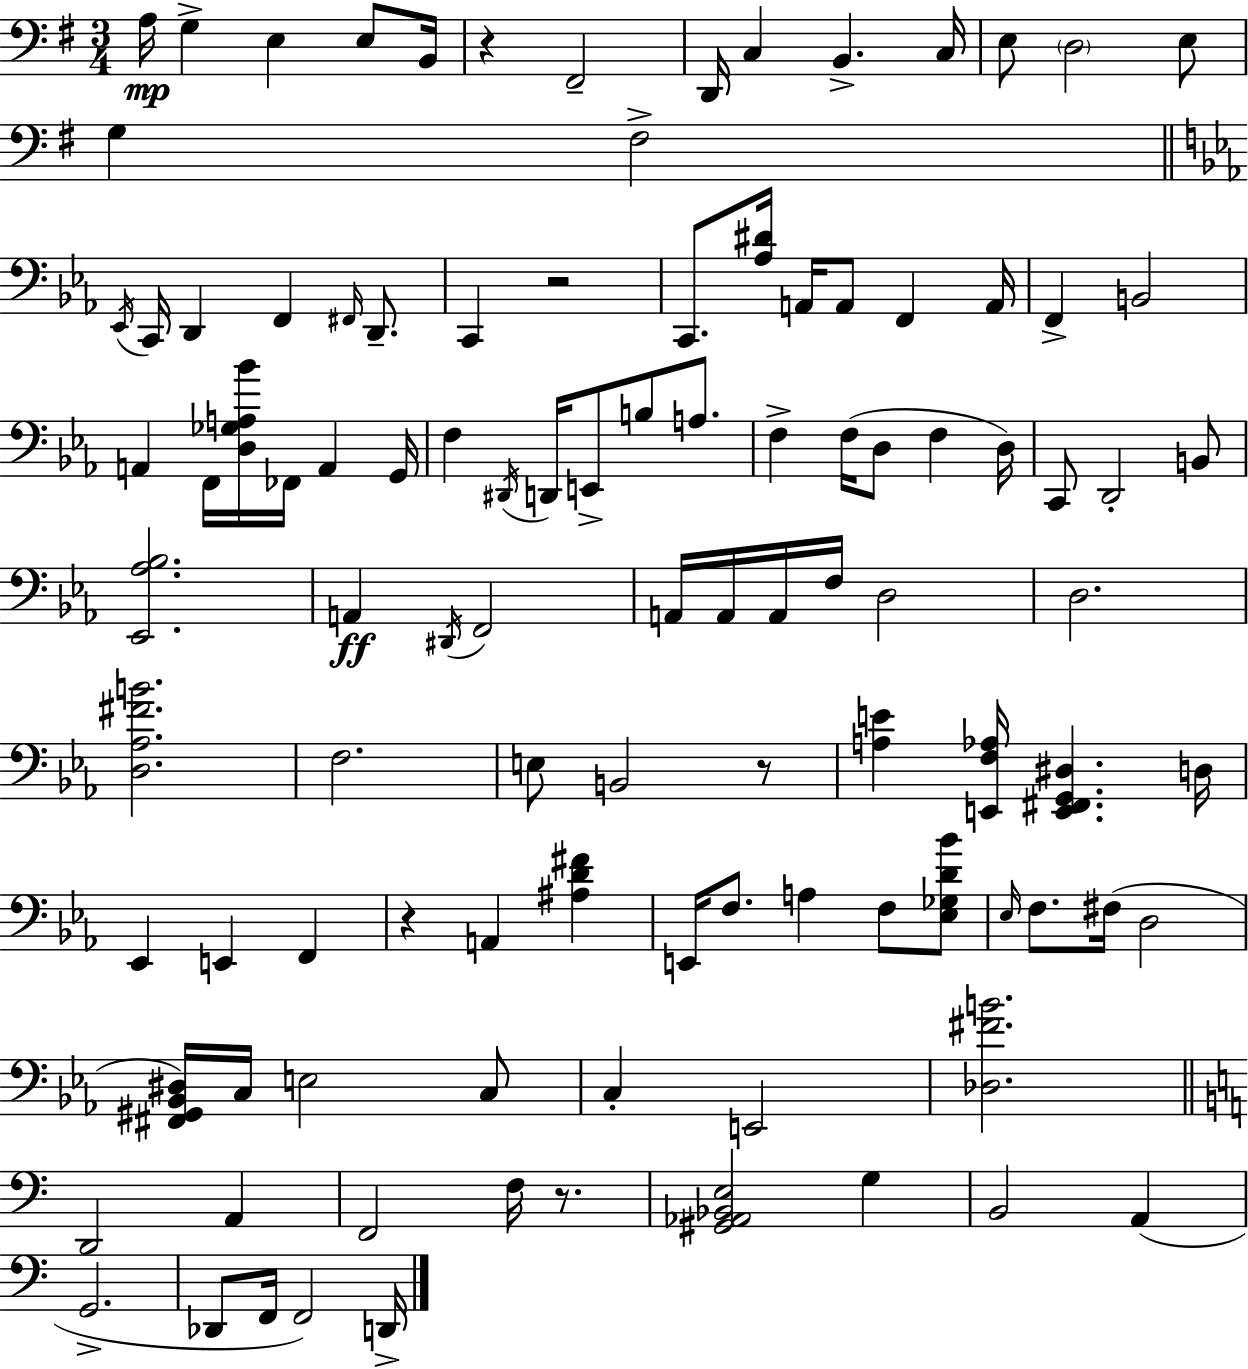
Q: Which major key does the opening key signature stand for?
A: G major